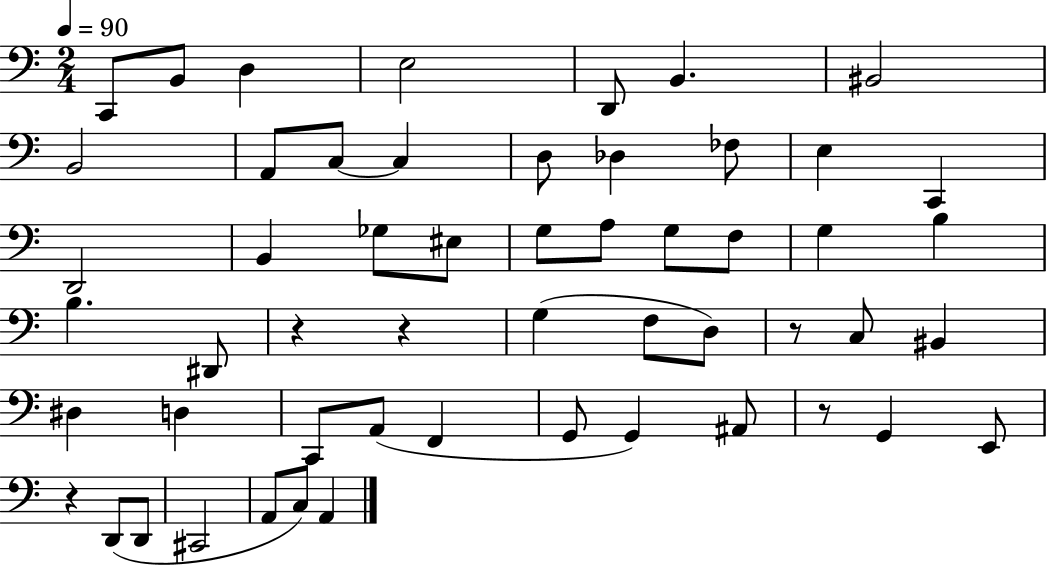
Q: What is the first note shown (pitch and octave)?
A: C2